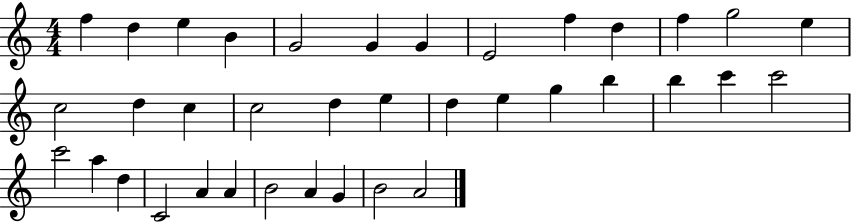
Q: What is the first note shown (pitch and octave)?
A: F5